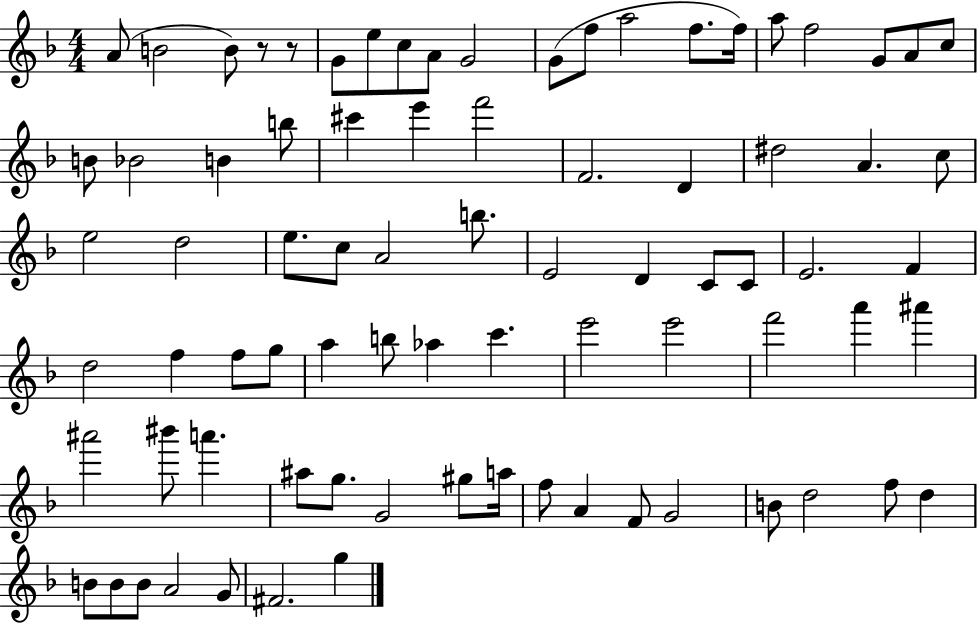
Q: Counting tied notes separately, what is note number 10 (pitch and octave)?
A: F5